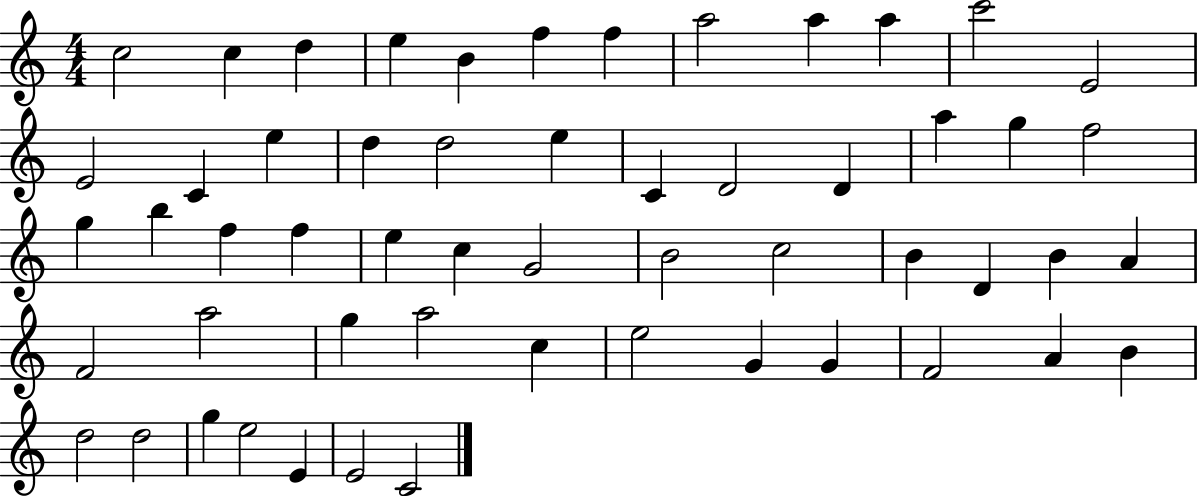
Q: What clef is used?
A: treble